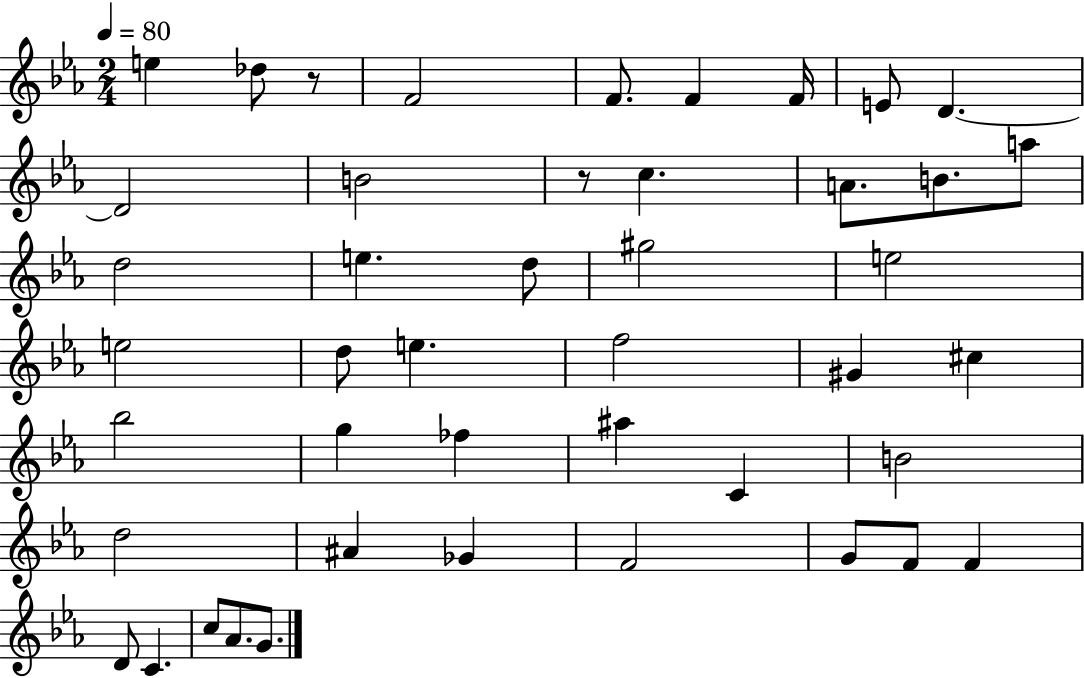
E5/q Db5/e R/e F4/h F4/e. F4/q F4/s E4/e D4/q. D4/h B4/h R/e C5/q. A4/e. B4/e. A5/e D5/h E5/q. D5/e G#5/h E5/h E5/h D5/e E5/q. F5/h G#4/q C#5/q Bb5/h G5/q Fb5/q A#5/q C4/q B4/h D5/h A#4/q Gb4/q F4/h G4/e F4/e F4/q D4/e C4/q. C5/e Ab4/e. G4/e.